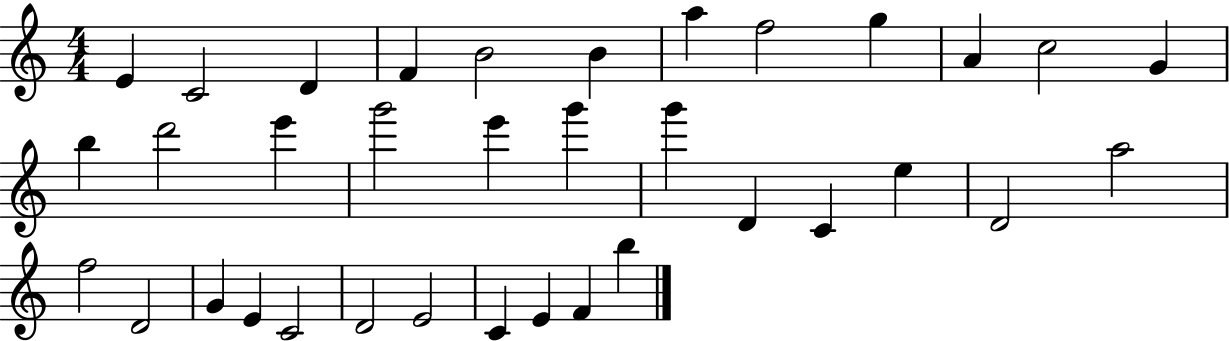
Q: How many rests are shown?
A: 0